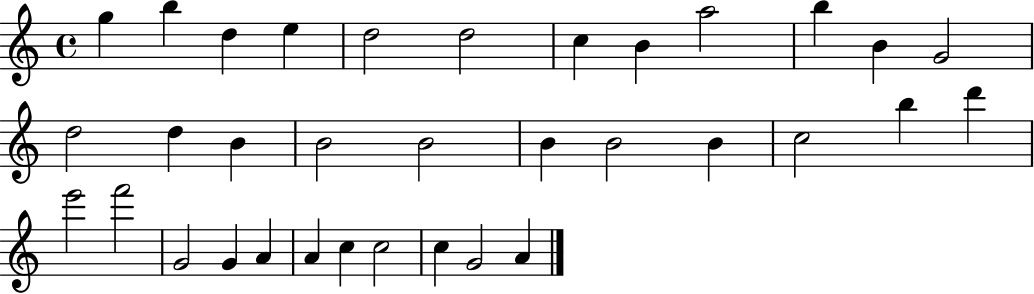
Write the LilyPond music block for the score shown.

{
  \clef treble
  \time 4/4
  \defaultTimeSignature
  \key c \major
  g''4 b''4 d''4 e''4 | d''2 d''2 | c''4 b'4 a''2 | b''4 b'4 g'2 | \break d''2 d''4 b'4 | b'2 b'2 | b'4 b'2 b'4 | c''2 b''4 d'''4 | \break e'''2 f'''2 | g'2 g'4 a'4 | a'4 c''4 c''2 | c''4 g'2 a'4 | \break \bar "|."
}